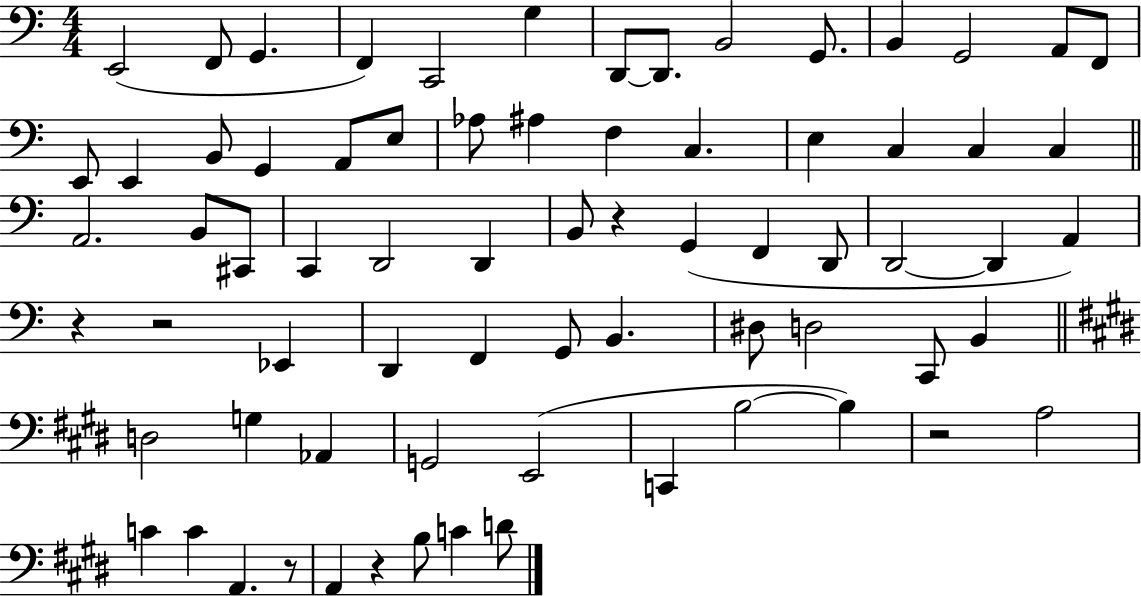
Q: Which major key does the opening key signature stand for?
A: C major